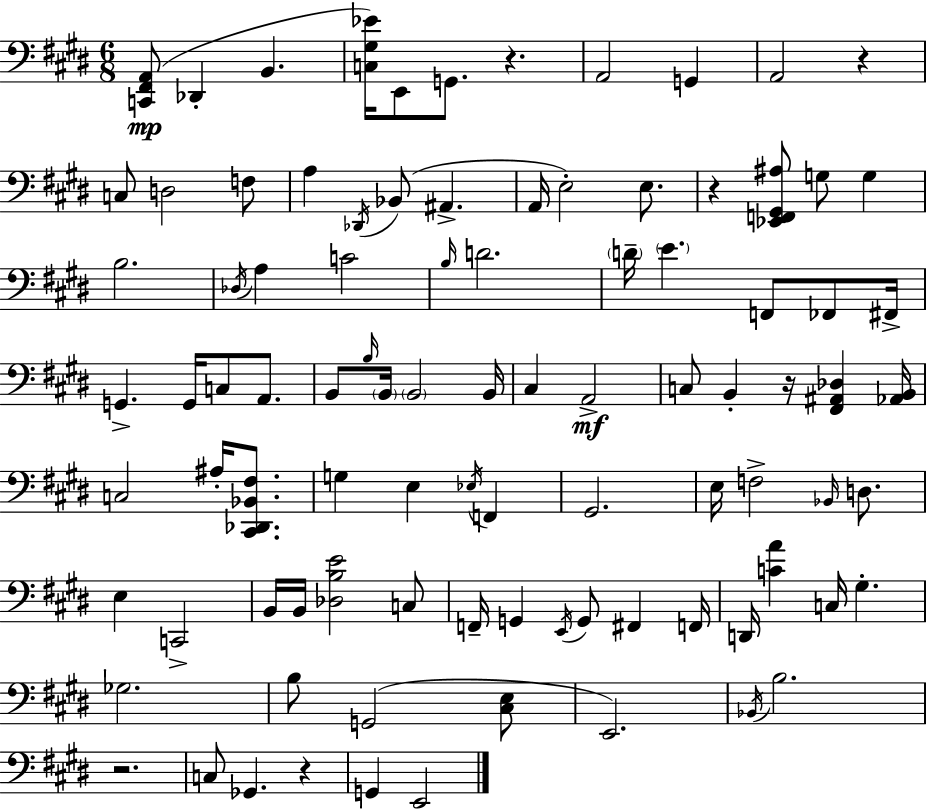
[C2,F#2,A2]/e Db2/q B2/q. [C3,G#3,Eb4]/s E2/e G2/e. R/q. A2/h G2/q A2/h R/q C3/e D3/h F3/e A3/q {Db2/s} Bb2/e A#2/q. A2/s E3/h E3/e. R/q [Eb2,F2,G#2,A#3]/e G3/e G3/q B3/h. {Db3/s} A3/q C4/h {B3/s} D4/h. D4/s E4/q. F2/e Fb2/e F#2/s G2/q. G2/s C3/e A2/e. B2/e {B3/s} B2/s B2/h B2/s C#3/q A2/h C3/e B2/q R/s [F#2,A#2,Db3]/q [Ab2,B2]/s C3/h A#3/s [C#2,Db2,Bb2,F#3]/e. G3/q E3/q {Eb3/s} F2/q G#2/h. E3/s F3/h {Bb2/s} D3/e. E3/q C2/h B2/s B2/s [Db3,B3,E4]/h C3/e F2/s G2/q {E2/s} G2/e F#2/q F2/s D2/s [C4,A4]/q C3/s G#3/q. Gb3/h. B3/e G2/h [C#3,E3]/e E2/h. {Bb2/s} B3/h. R/h. C3/e Gb2/q. R/q G2/q E2/h